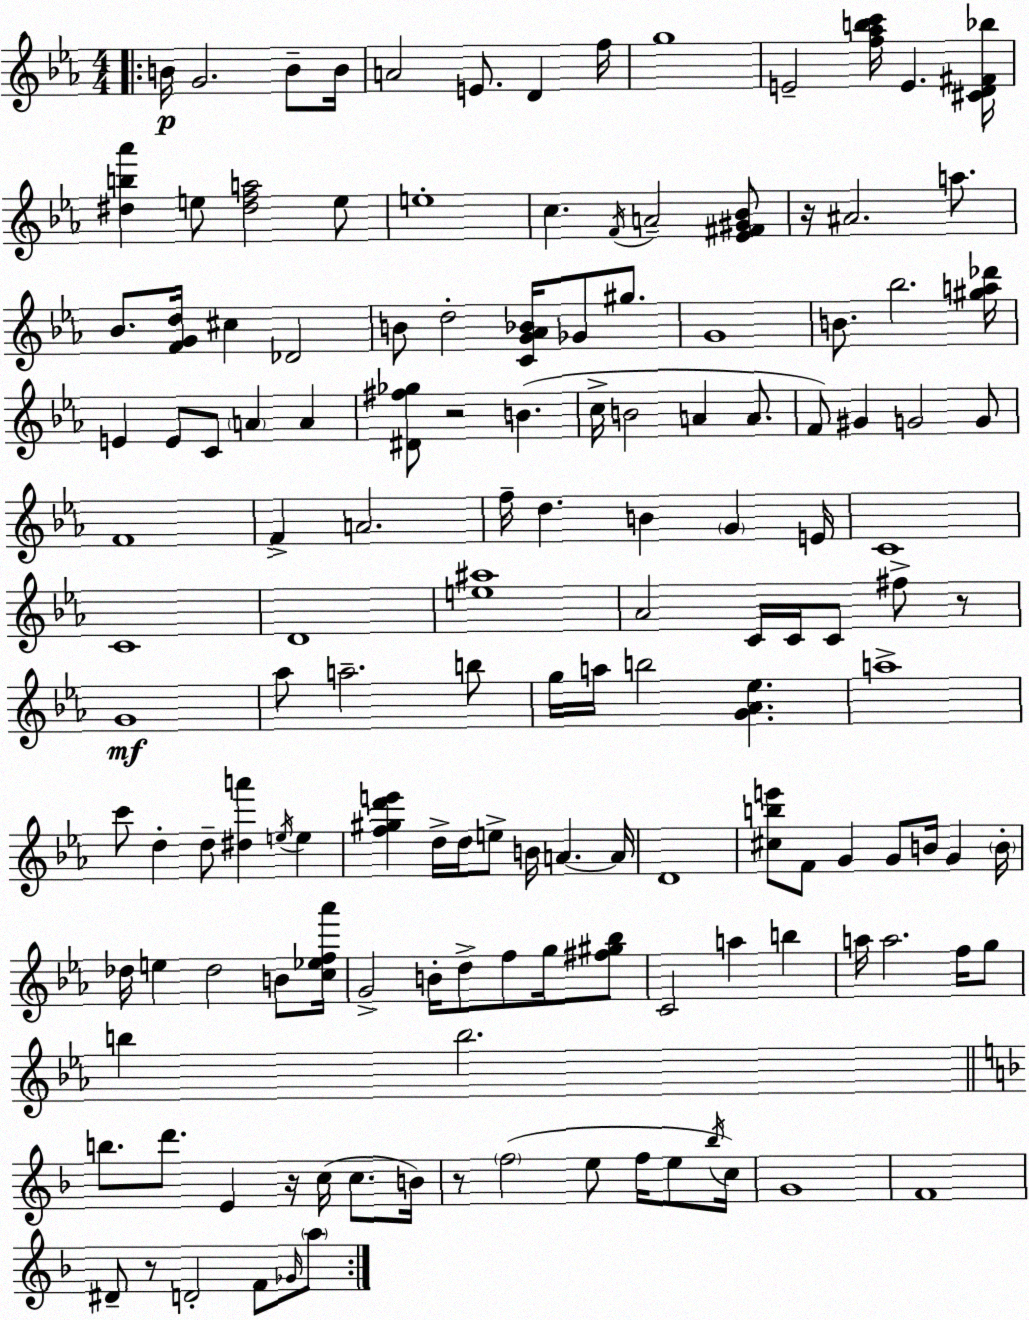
X:1
T:
M:4/4
L:1/8
K:Cm
|: !p!=B/2 G6 !tenuto!=B =B/2 | =A4 =E3/2 D2 f/2 | g8 | !tenuto!=E4 [fa=bc']/2 =E3 [^CD^F_b]/2 |
[^d=ba']2 =e [^df=a]4 =e | .=e8 | c3 {/F/2} !tenuto!=A4 [E^F^GB] | z/2 ^A6 =a3/2 |
B3/2 [FGd]/2 ^c2 _D4 | =B .d4 [CGA_B]/2 _G ^g3/2 | G8 | =B3/2 _b6 [^g=a_d']/2 |
=E2 =E C =A2 =A2 | [^D^f_g] z4 (=B3 | !accent!c/2 =B4 =A2 =A3/2 | F) ^G2 =G4 =G |
F8 | !accent!F2 =A6 | !tenuto!f/2 d3 =B2 G2 =E/2 | C8 |
C8 | D8 | [=e^a]8 | A4 C/2 C/2 C !accent!^f z |
!mf!G8 | a !tenuto!=a6 =b | g/2 =a/2 =b4 [G_Ae]3 | !accent!=a8 |
c' .d2 !tenuto!d [^d=a']2 {/=e/2} =e2 | [f^gd'=e']2 !accent!d/2 d/2 !accent!=e =B/2 =A3- =A/2 | D8 | [^c=b=e'] F G2 G =B/2 G2 .=B/2 |
_d/2 =e2 _d4 =B [c_efa']/2 | !accent!G4 .=B/2 !accent!d f g/2 [^f^g_b] | C4 =a2 =b2 | =a/2 =a6 f/2 g |
=b2 =b6 ||
K:F
=b3/2 d'3/2 E2 z/2 (c/2 c3/2 =B/2) | z (f4 e f/2 e {/b/2} c/2) | G8 | F8 |
!tenuto!^D z .=D4 F {_G/2} a :|